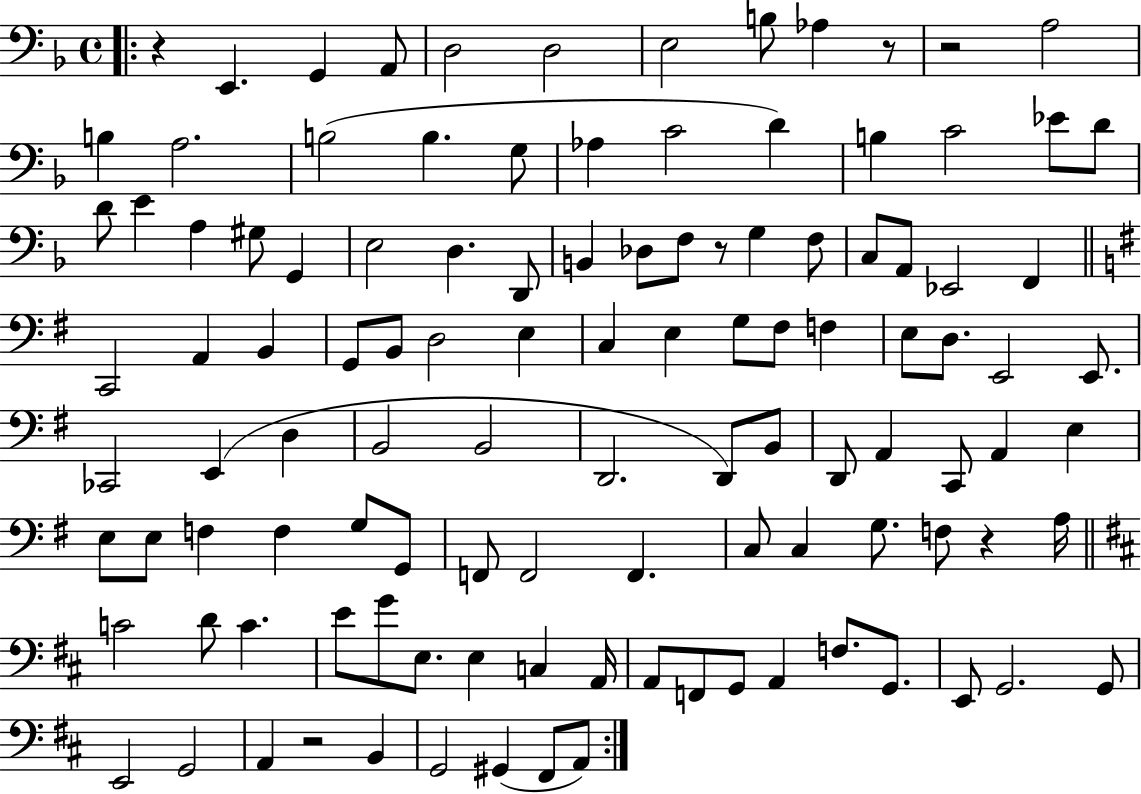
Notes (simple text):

R/q E2/q. G2/q A2/e D3/h D3/h E3/h B3/e Ab3/q R/e R/h A3/h B3/q A3/h. B3/h B3/q. G3/e Ab3/q C4/h D4/q B3/q C4/h Eb4/e D4/e D4/e E4/q A3/q G#3/e G2/q E3/h D3/q. D2/e B2/q Db3/e F3/e R/e G3/q F3/e C3/e A2/e Eb2/h F2/q C2/h A2/q B2/q G2/e B2/e D3/h E3/q C3/q E3/q G3/e F#3/e F3/q E3/e D3/e. E2/h E2/e. Cb2/h E2/q D3/q B2/h B2/h D2/h. D2/e B2/e D2/e A2/q C2/e A2/q E3/q E3/e E3/e F3/q F3/q G3/e G2/e F2/e F2/h F2/q. C3/e C3/q G3/e. F3/e R/q A3/s C4/h D4/e C4/q. E4/e G4/e E3/e. E3/q C3/q A2/s A2/e F2/e G2/e A2/q F3/e. G2/e. E2/e G2/h. G2/e E2/h G2/h A2/q R/h B2/q G2/h G#2/q F#2/e A2/e